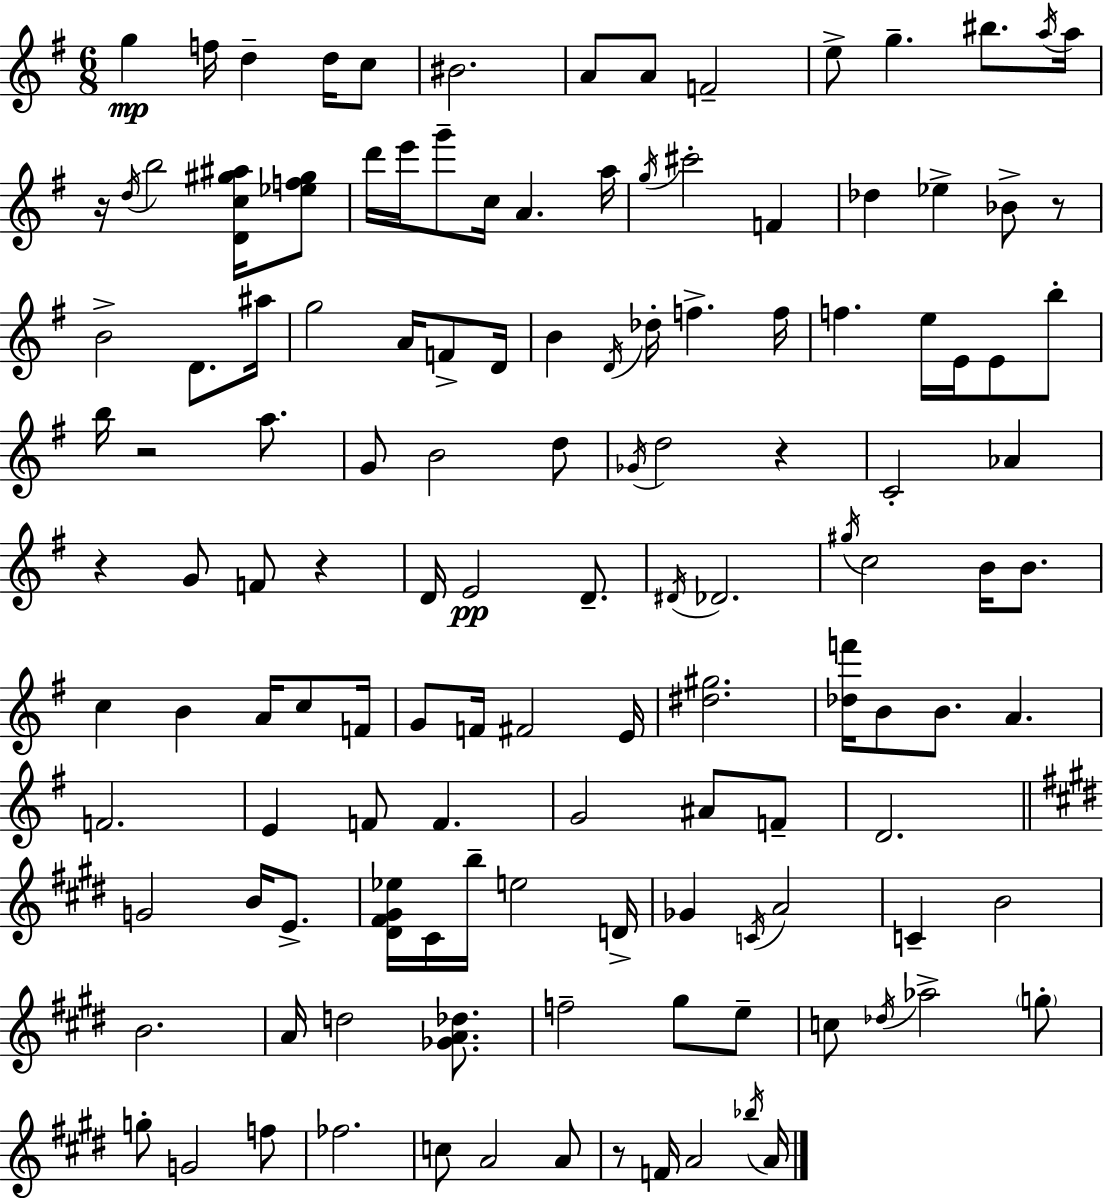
{
  \clef treble
  \numericTimeSignature
  \time 6/8
  \key e \minor
  g''4\mp f''16 d''4-- d''16 c''8 | bis'2. | a'8 a'8 f'2-- | e''8-> g''4.-- bis''8. \acciaccatura { a''16 } a''16 | \break r16 \acciaccatura { d''16 } b''2 <d' c'' gis'' ais''>16 <ees'' f'' gis''>8 | d'''16 e'''16 g'''8-- c''16 a'4. a''16 | \acciaccatura { g''16 } cis'''2-. f'4 | des''4 ees''4-> bes'8-> r8 | \break b'2-> d'8. ais''16 | g''2 a'16 f'8-> d'16 | b'4 \acciaccatura { d'16 } des''16-. f''4.-> f''16 | f''4. e''16 e'16 e'8 b''8-. | \break b''16 r2 a''8. | g'8 b'2 d''8 | \acciaccatura { ges'16 } d''2 r4 | c'2-. aes'4 | \break r4 g'8 f'8 r4 | d'16 e'2\pp d'8.-- | \acciaccatura { dis'16 } des'2. | \acciaccatura { gis''16 } c''2 b'16 b'8. | \break c''4 b'4 a'16 c''8 f'16 | g'8 f'16 fis'2 e'16 | <dis'' gis''>2. | <des'' f'''>16 b'8 b'8. a'4. | \break f'2. | e'4 f'8 f'4. | g'2 ais'8 f'8-- | d'2. | \break \bar "||" \break \key e \major g'2 b'16 e'8.-> | <dis' fis' gis' ees''>16 cis'16 b''16-- e''2 d'16-> | ges'4 \acciaccatura { c'16 } a'2 | c'4-- b'2 | \break b'2. | a'16 d''2 <ges' a' des''>8. | f''2-- gis''8 e''8-- | c''8 \acciaccatura { des''16 } aes''2-> \parenthesize g''8-. | \break g''8-. g'2 f''8 | fes''2. | c''8 a'2 a'8 | r8 f'16 a'2 \acciaccatura { bes''16 } a'16 | \break \bar "|."
}